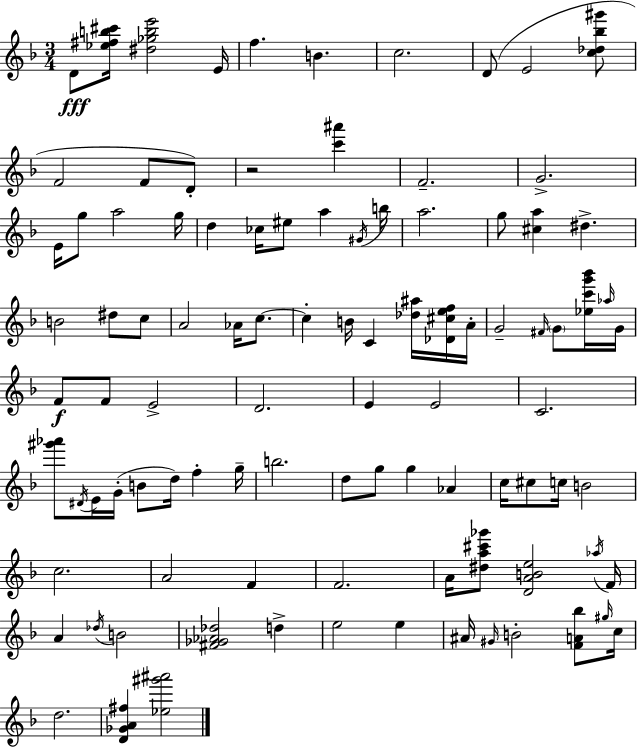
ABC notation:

X:1
T:
M:3/4
L:1/8
K:F
!fff!D [_e^f=b^c']/2 [^d_g=b=e']4 =E/2 | f3 =B3 | c6 | (D E4 [c_db^g'] |
F4 F .D) | z4 [c'^a']2 | !tenuto!F6 | !accent!G6 |
E/2 g a4 g/2 | d2 _c/2 ^e a2 {/^G/2} =b/2 | a6 | g [^ca]2 !accent!^d3 |
=B4 ^d c | A4 _A/2 c3/2- | .c2 =B/2 C2 [_d^a]/2 [_D^cef]/2 .=A/2 | !tenuto!G4 {^F/2} G [_ec'g'b']/2 {_a/2} G/2 |
!f!F F !accent!E4 | D6 | E2 E4 | C6 |
[^g'_a'] {/^D/2} E/2 (.=G/2 =B =d/2) .f2 !tenuto!=g/2 | =b6 | d g g2 _A2 | c/2 ^c =c/2 =B4 |
c6 | A4 F2 | F6 | A/2 [^da^c'_g'] [=DA=Be]4 {/_a/2} F/2 |
A2 {/_d/2} =B4 | [^F_G_A_d]4 !accent!=d2 | e4 e2 | ^A/2 {^G/2} .=B4 [F=A_b] {^g/2} c/2 |
d6 | [D_GA^f]2 [_e^g'^a']4 |]